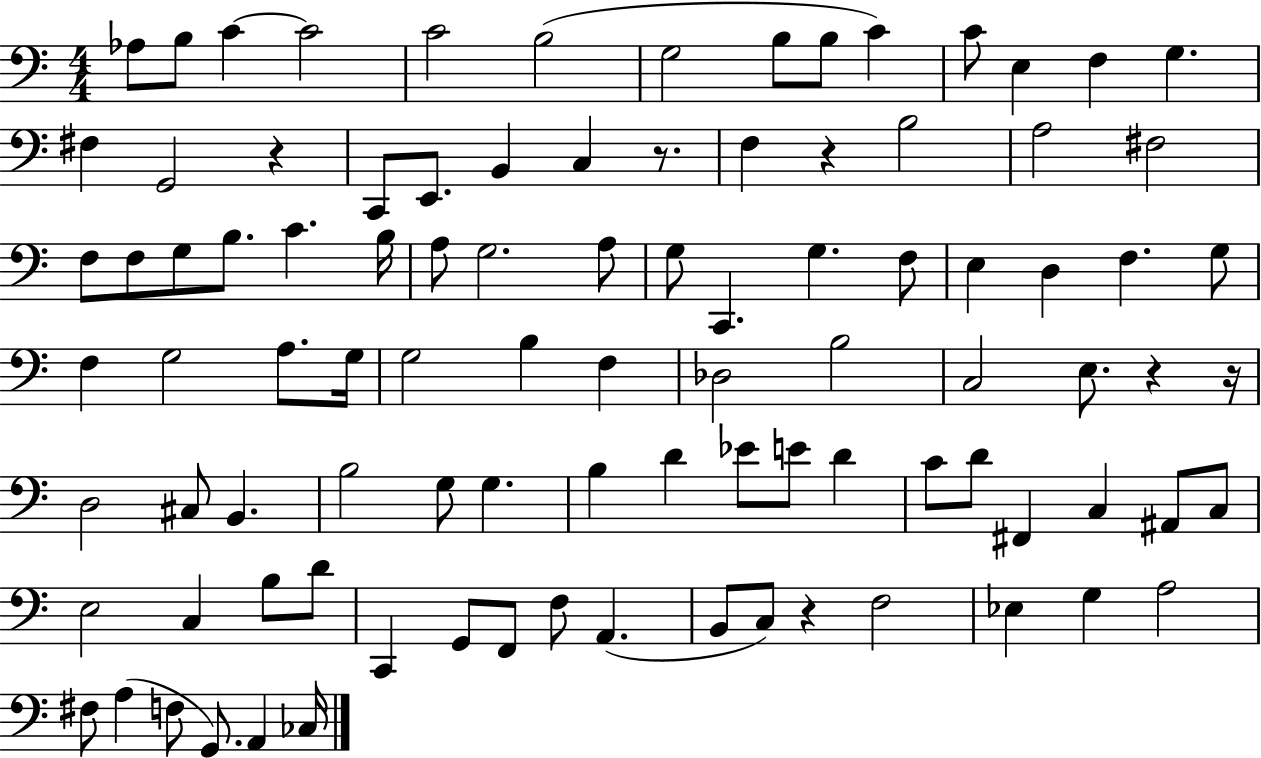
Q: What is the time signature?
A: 4/4